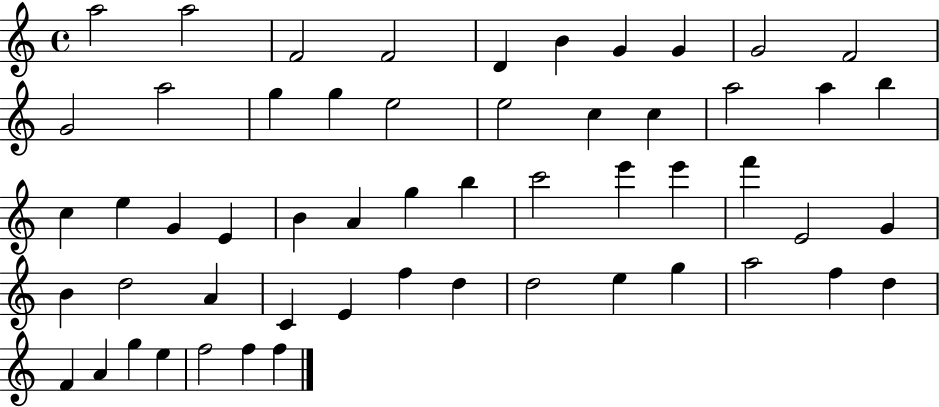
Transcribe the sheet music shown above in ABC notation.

X:1
T:
M:C
L:1/8
K:C
a4 a4 | F4 F4 | D2 B2 G2 G2 | G4 F4 |
G4 a4 | g2 g2 e4 | e4 c2 c2 | a4 a2 b2 |
c2 e2 G2 E2 | B2 A2 g2 b2 | c'4 e'2 e'2 | f'2 E4 G2 |
B2 d4 A2 | C2 E2 f2 d2 | d4 e2 g2 | a4 f2 d2 |
F2 A2 g2 e2 | f4 f2 f2 |]